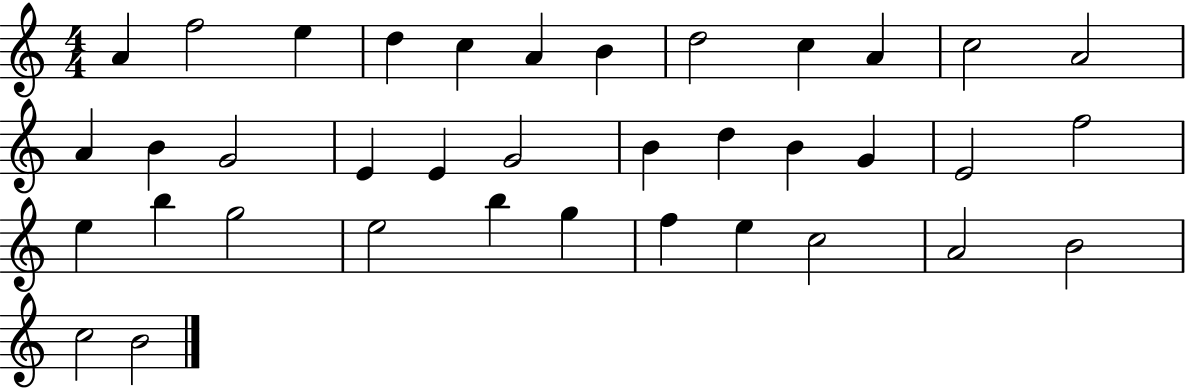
{
  \clef treble
  \numericTimeSignature
  \time 4/4
  \key c \major
  a'4 f''2 e''4 | d''4 c''4 a'4 b'4 | d''2 c''4 a'4 | c''2 a'2 | \break a'4 b'4 g'2 | e'4 e'4 g'2 | b'4 d''4 b'4 g'4 | e'2 f''2 | \break e''4 b''4 g''2 | e''2 b''4 g''4 | f''4 e''4 c''2 | a'2 b'2 | \break c''2 b'2 | \bar "|."
}